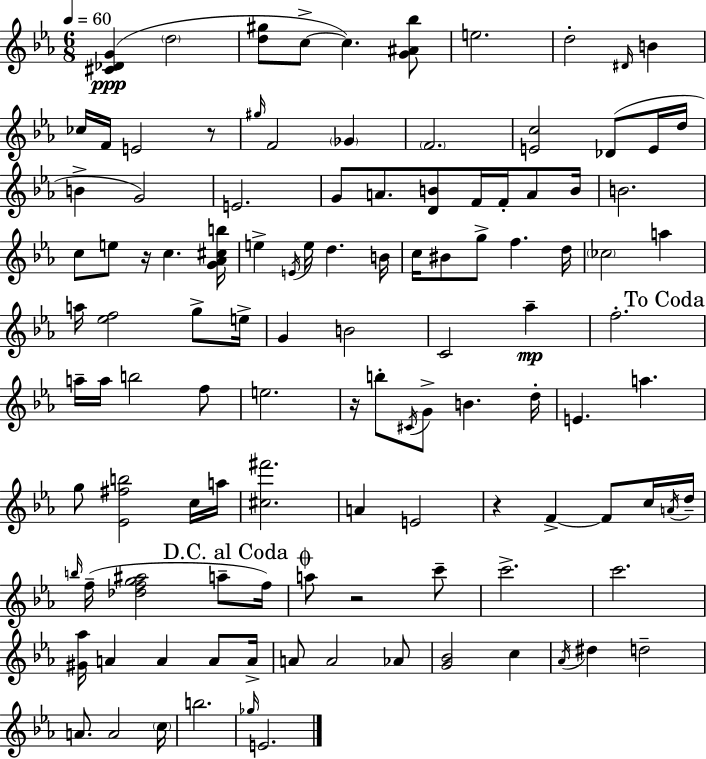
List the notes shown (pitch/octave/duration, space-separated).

[C#4,Db4,G4]/q D5/h [D5,G#5]/e C5/e C5/q. [G4,A#4,Bb5]/e E5/h. D5/h {D#4/s} B4/q Cb5/s F4/s E4/h R/e {G#5/s} F4/h Gb4/q F4/h. [E4,C5]/h Db4/e E4/s D5/s B4/q G4/h E4/h. G4/e A4/e. [D4,B4]/e F4/s F4/s A4/e B4/s B4/h. C5/e E5/e R/s C5/q. [G4,Ab4,C#5,B5]/s E5/q {E4/s} E5/s D5/q. B4/s C5/s B#4/e G5/e F5/q. D5/s Cb5/h A5/q A5/s [Eb5,F5]/h G5/e E5/s G4/q B4/h C4/h Ab5/q F5/h. A5/s A5/s B5/h F5/e E5/h. R/s B5/e {C#4/s} G4/e B4/q. D5/s E4/q. A5/q. G5/e [Eb4,F#5,B5]/h C5/s A5/s [C#5,F#6]/h. A4/q E4/h R/q F4/q F4/e C5/s {A4/s} D5/s {B5/s} F5/s [Db5,F5,G5,A#5]/h A5/e F5/s A5/e R/h C6/e C6/h. C6/h. [G#4,Ab5]/s A4/q A4/q A4/e A4/s A4/e A4/h Ab4/e [G4,Bb4]/h C5/q {Ab4/s} D#5/q D5/h A4/e. A4/h C5/s B5/h. {Gb5/s} E4/h.